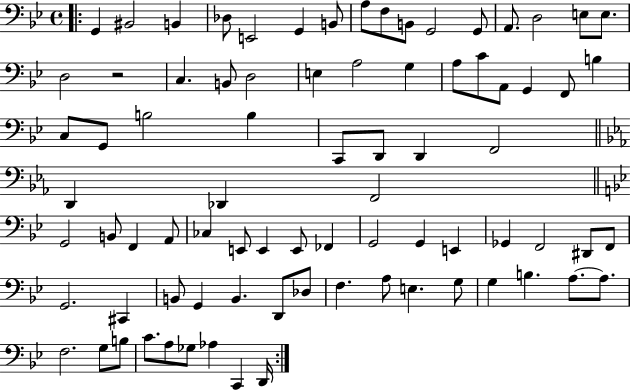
{
  \clef bass
  \time 4/4
  \defaultTimeSignature
  \key bes \major
  \repeat volta 2 { \bar ".|:" g,4 bis,2 b,4 | des8 e,2 g,4 b,8 | a8 f8 b,8 g,2 g,8 | a,8. d2 e8 e8. | \break d2 r2 | c4. b,8 d2 | e4 a2 g4 | a8 c'8 a,8 g,4 f,8 b4 | \break c8 g,8 b2 b4 | c,8 d,8 d,4 f,2 | \bar "||" \break \key ees \major d,4 des,4 f,2 | \bar "||" \break \key bes \major g,2 b,8 f,4 a,8 | ces4 e,8 e,4 e,8 fes,4 | g,2 g,4 e,4 | ges,4 f,2 dis,8 f,8 | \break g,2. cis,4 | b,8 g,4 b,4. d,8 des8 | f4. a8 e4. g8 | g4 b4. a8.~ a8. | \break f2. g8 b8 | c'8. a8 ges8 aes4 c,4 d,16 | }
}